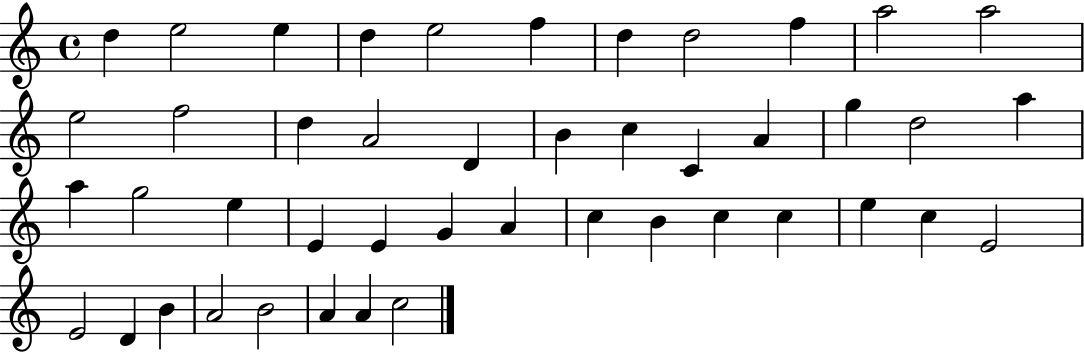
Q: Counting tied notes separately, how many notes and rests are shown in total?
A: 45